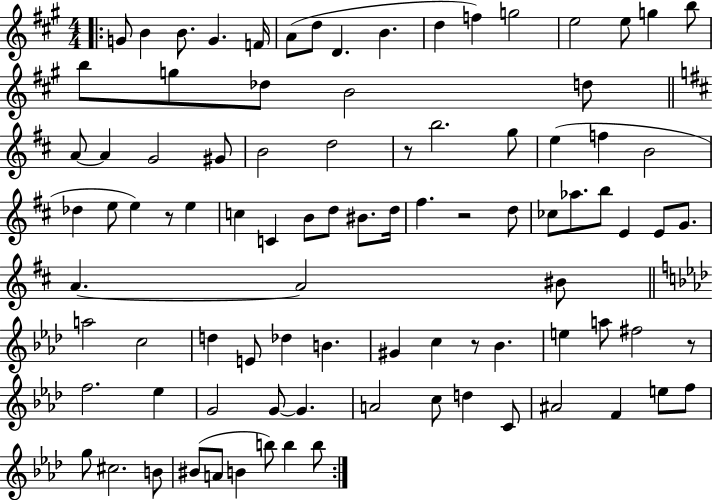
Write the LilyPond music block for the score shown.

{
  \clef treble
  \numericTimeSignature
  \time 4/4
  \key a \major
  \repeat volta 2 { \bar ".|:" g'8 b'4 b'8. g'4. f'16 | a'8( d''8 d'4. b'4. | d''4 f''4) g''2 | e''2 e''8 g''4 b''8 | \break b''8 g''8 des''8 b'2 d''8 | \bar "||" \break \key d \major a'8~ a'4 g'2 gis'8 | b'2 d''2 | r8 b''2. g''8 | e''4( f''4 b'2 | \break des''4 e''8 e''4) r8 e''4 | c''4 c'4 b'8 d''8 bis'8. d''16 | fis''4. r2 d''8 | ces''8 aes''8. b''8 e'4 e'8 g'8. | \break a'4.~ a'2 bis'8 | \bar "||" \break \key f \minor a''2 c''2 | d''4 e'8 des''4 b'4. | gis'4 c''4 r8 bes'4. | e''4 a''8 fis''2 r8 | \break f''2. ees''4 | g'2 g'8~ g'4. | a'2 c''8 d''4 c'8 | ais'2 f'4 e''8 f''8 | \break g''8 cis''2. b'8 | bis'8( a'8 b'4 b''8) b''4 b''8 | }
}